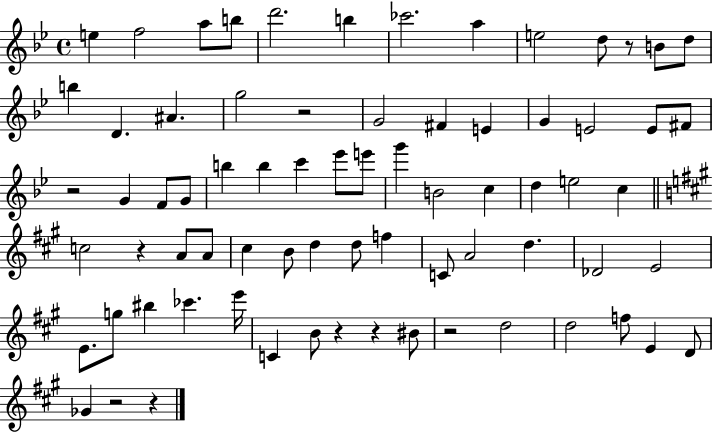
E5/q F5/h A5/e B5/e D6/h. B5/q Cb6/h. A5/q E5/h D5/e R/e B4/e D5/e B5/q D4/q. A#4/q. G5/h R/h G4/h F#4/q E4/q G4/q E4/h E4/e F#4/e R/h G4/q F4/e G4/e B5/q B5/q C6/q Eb6/e E6/e G6/q B4/h C5/q D5/q E5/h C5/q C5/h R/q A4/e A4/e C#5/q B4/e D5/q D5/e F5/q C4/e A4/h D5/q. Db4/h E4/h E4/e. G5/e B#5/q Cb6/q. E6/s C4/q B4/e R/q R/q B#4/e R/h D5/h D5/h F5/e E4/q D4/e Gb4/q R/h R/q